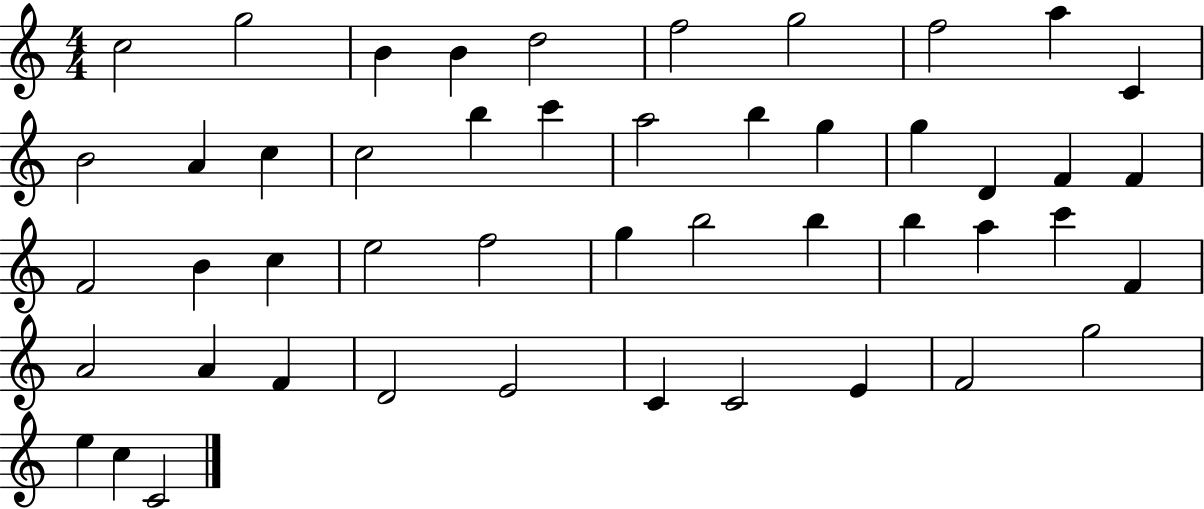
X:1
T:
M:4/4
L:1/8
K:C
c4 g4 | B2 B2 d4 | f4 g4 | f4 a2 C2 |
B4 A2 c2 | c4 b2 c'2 | a4 b2 g2 | g2 D2 F2 F2 |
F4 B2 c2 | e4 f4 | g2 b4 b2 | b2 a2 c'2 F2 |
A4 A2 F2 | D4 E4 | C2 C4 E2 | F4 g4 |
e2 c2 C4 |]